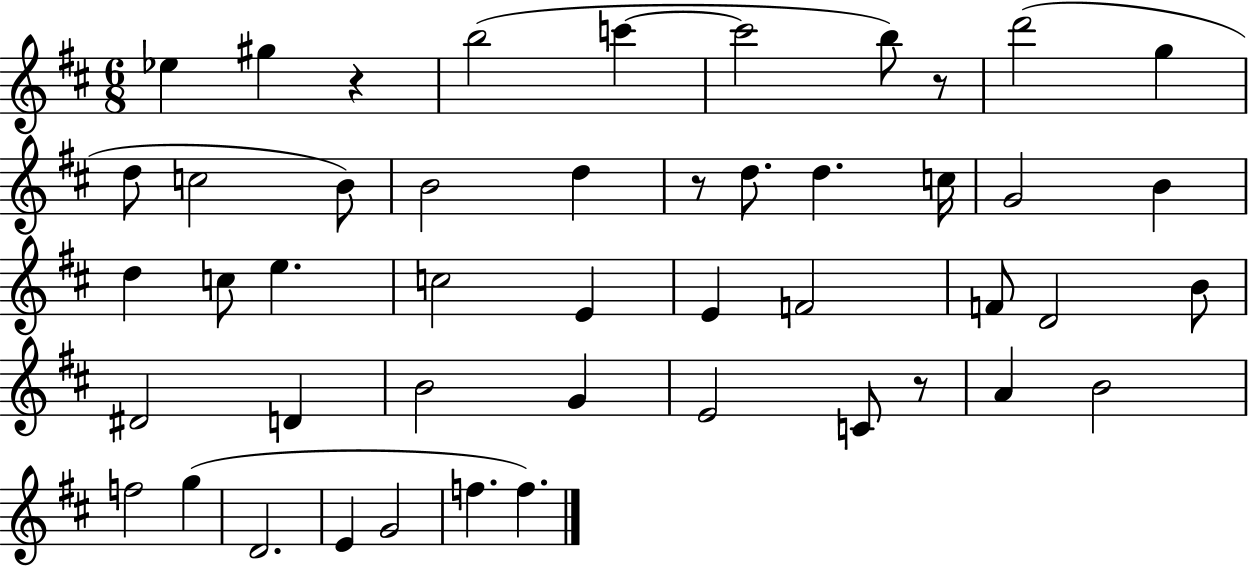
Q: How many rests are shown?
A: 4